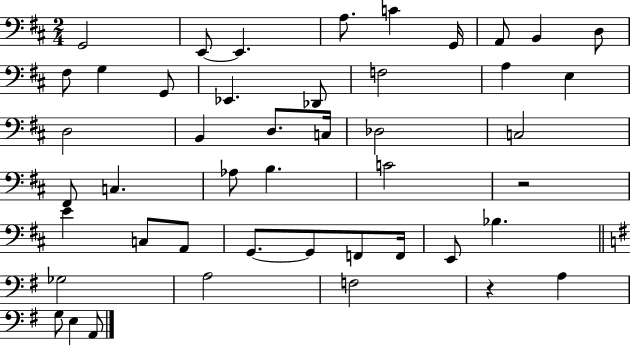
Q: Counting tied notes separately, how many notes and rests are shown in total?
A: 46